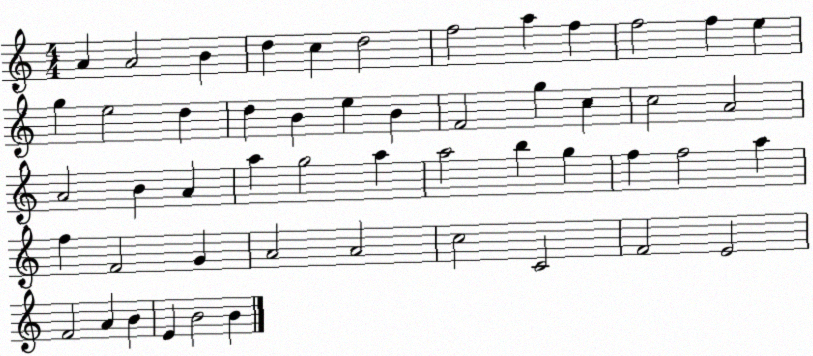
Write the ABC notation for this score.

X:1
T:
M:4/4
L:1/8
K:C
A2 A4 B2 | d2 c2 d4 | f4 a2 f2 | f4 f2 e2 |
g2 e4 d2 | d2 B2 e2 B2 | F4 g2 c2 | c4 A4 |
A4 B2 A2 | a2 g4 a2 | a4 b2 g2 | f2 f4 a2 |
f2 F4 G2 | A4 A4 | c4 C4 | F4 E4 |
F4 A2 B2 | E2 B4 B2 |]